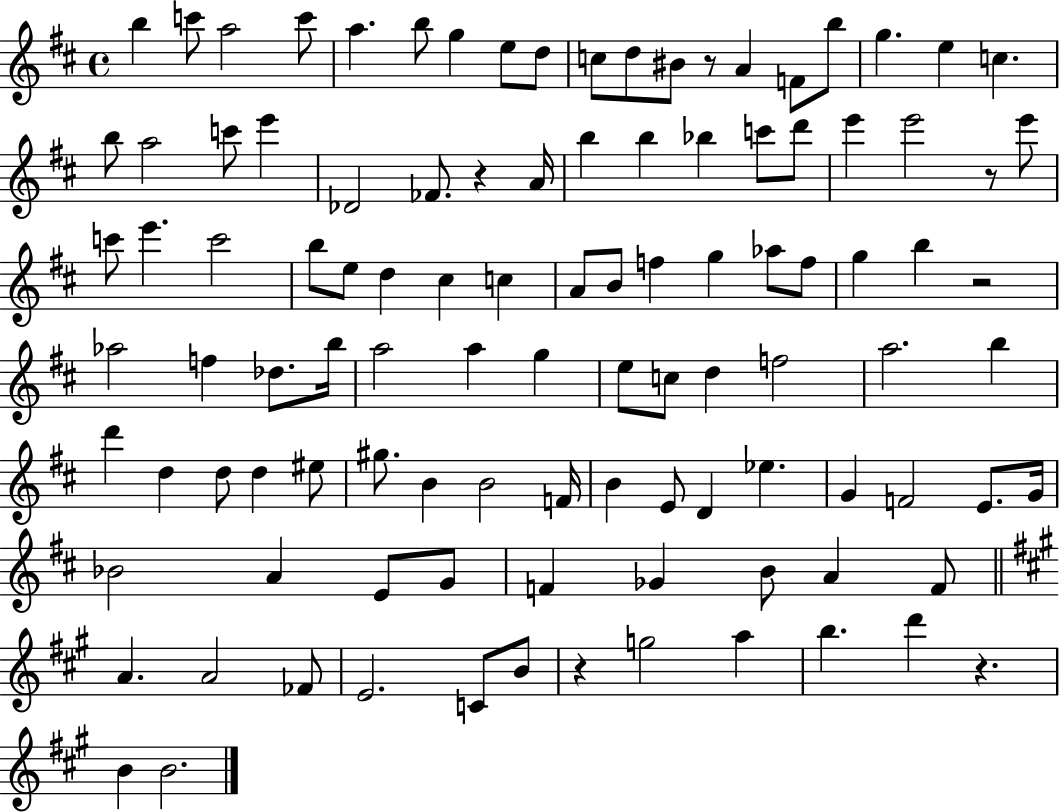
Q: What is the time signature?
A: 4/4